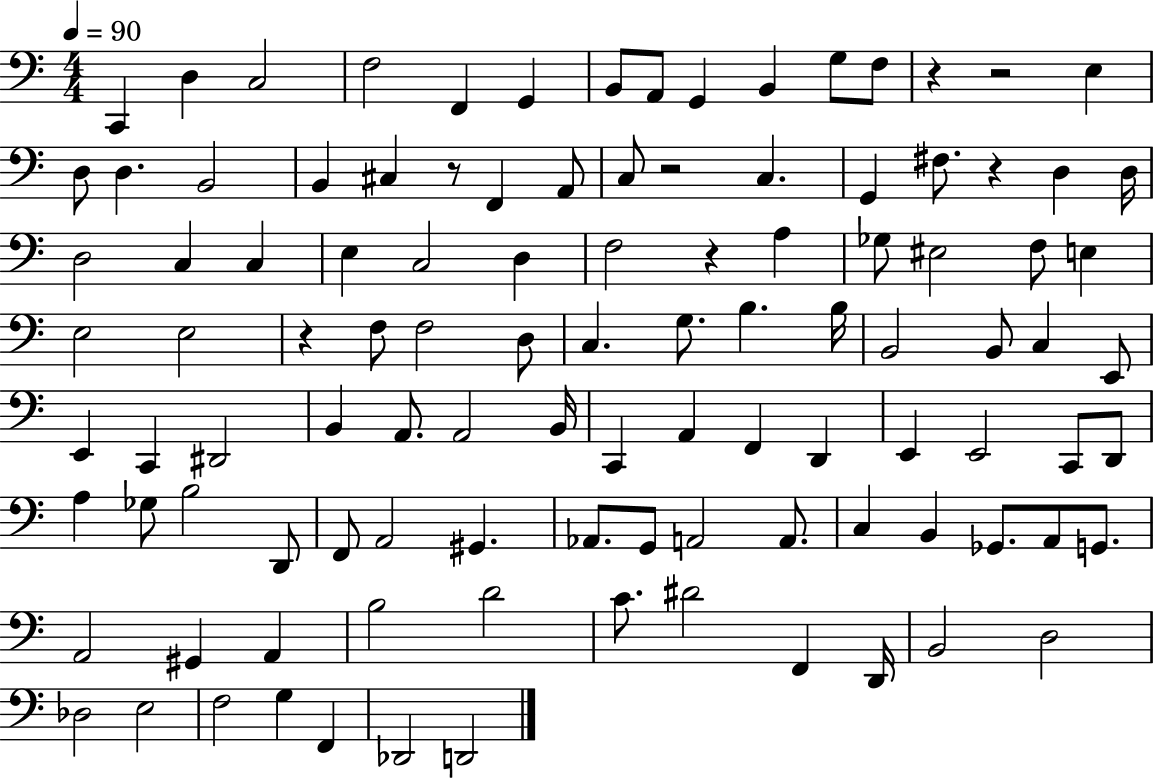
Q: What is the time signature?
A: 4/4